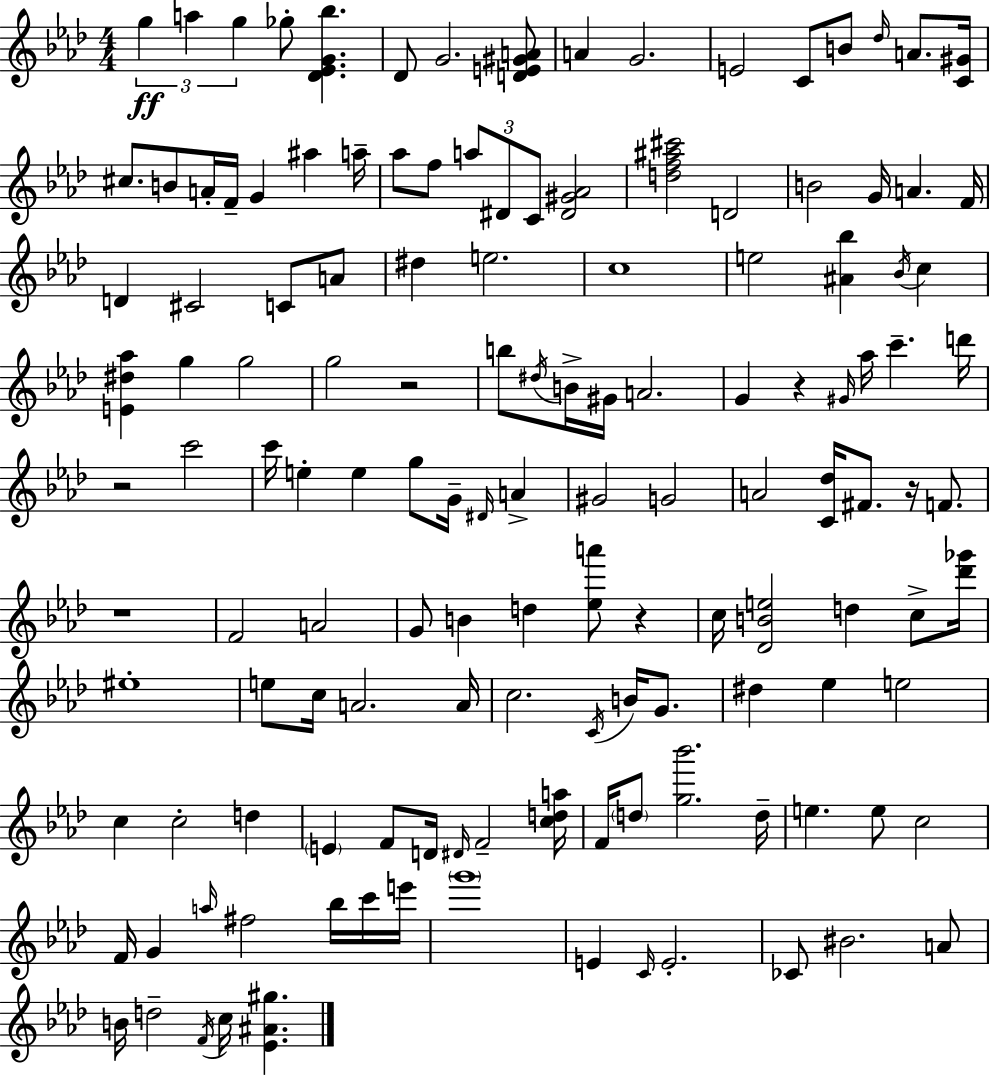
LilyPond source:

{
  \clef treble
  \numericTimeSignature
  \time 4/4
  \key f \minor
  \tuplet 3/2 { g''4\ff a''4 g''4 } ges''8-. <des' ees' g' bes''>4. | des'8 g'2. <d' e' gis' a'>8 | a'4 g'2. | e'2 c'8 b'8 \grace { des''16 } a'8. <c' gis'>16 | \break cis''8. b'8 a'16-. f'16-- g'4 ais''4 a''16-- | aes''8 f''8 \tuplet 3/2 { a''8 dis'8 c'8 } <dis' gis' aes'>2 | <d'' f'' ais'' cis'''>2 d'2 | b'2 g'16 a'4. f'16 | \break d'4 cis'2 c'8 a'8 | dis''4 e''2. | c''1 | e''2 <ais' bes''>4 \acciaccatura { bes'16 } c''4 | \break <e' dis'' aes''>4 g''4 g''2 | g''2 r2 | b''8 \acciaccatura { dis''16 } b'16-> gis'16 a'2. | g'4 r4 \grace { gis'16 } aes''16 c'''4.-- d'''16 | \break r2 c'''2 | c'''16 e''4-. e''4 g''8 g'16-- \grace { dis'16 } a'4-> | gis'2 g'2 | a'2 <c' des''>16 fis'8. r16 f'8. | \break r1 | f'2 a'2 | g'8 b'4 d''4 <ees'' a'''>8 r4 | c''16 <des' b' e''>2 d''4 c''8-> <des''' ges'''>16 | \break eis''1-. | e''8 c''16 a'2. a'16 | c''2. \acciaccatura { c'16 } b'16 g'8. | dis''4 ees''4 e''2 | \break c''4 c''2-. d''4 | \parenthesize e'4 f'8 d'16 \grace { dis'16 } f'2-- <c'' d'' a''>16 | f'16 \parenthesize d''8 <g'' bes'''>2. d''16-- | e''4. e''8 c''2 | \break f'16 g'4 \grace { a''16 } fis''2 bes''16 c'''16 e'''16 | \parenthesize g'''1 | e'4 \grace { c'16 } e'2.-. | ces'8 bis'2. a'8 | \break b'16 d''2-- \acciaccatura { f'16 } c''16 <ees' ais' gis''>4. | \bar "|."
}